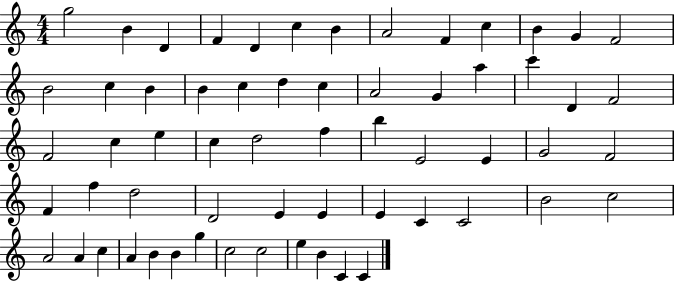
{
  \clef treble
  \numericTimeSignature
  \time 4/4
  \key c \major
  g''2 b'4 d'4 | f'4 d'4 c''4 b'4 | a'2 f'4 c''4 | b'4 g'4 f'2 | \break b'2 c''4 b'4 | b'4 c''4 d''4 c''4 | a'2 g'4 a''4 | c'''4 d'4 f'2 | \break f'2 c''4 e''4 | c''4 d''2 f''4 | b''4 e'2 e'4 | g'2 f'2 | \break f'4 f''4 d''2 | d'2 e'4 e'4 | e'4 c'4 c'2 | b'2 c''2 | \break a'2 a'4 c''4 | a'4 b'4 b'4 g''4 | c''2 c''2 | e''4 b'4 c'4 c'4 | \break \bar "|."
}